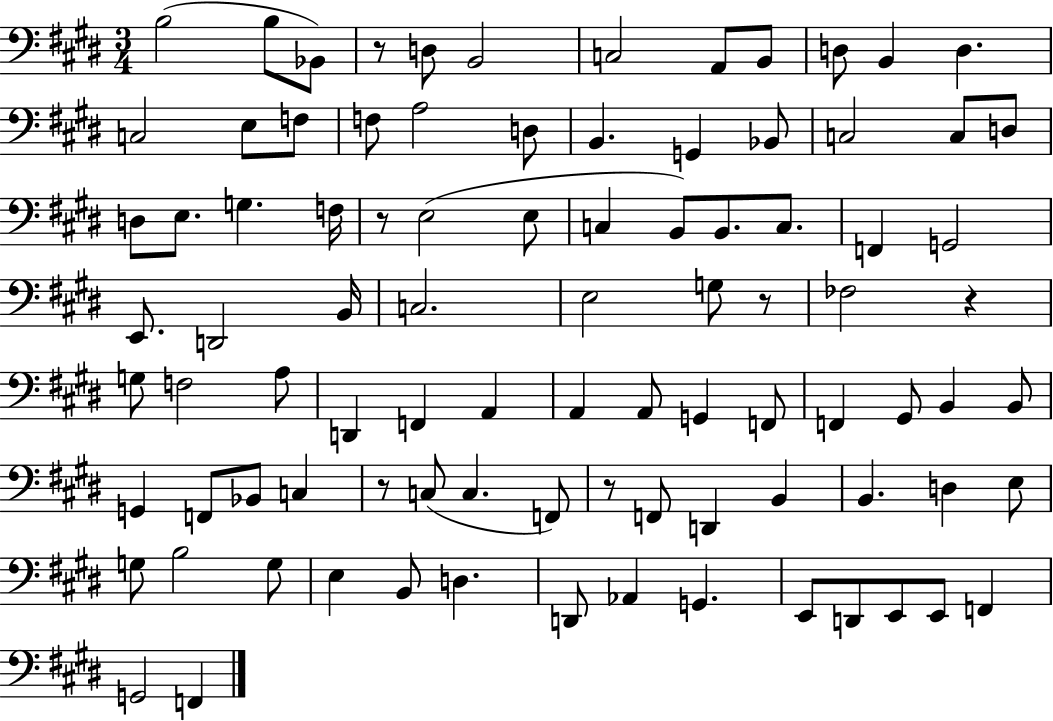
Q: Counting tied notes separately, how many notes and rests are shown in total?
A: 91